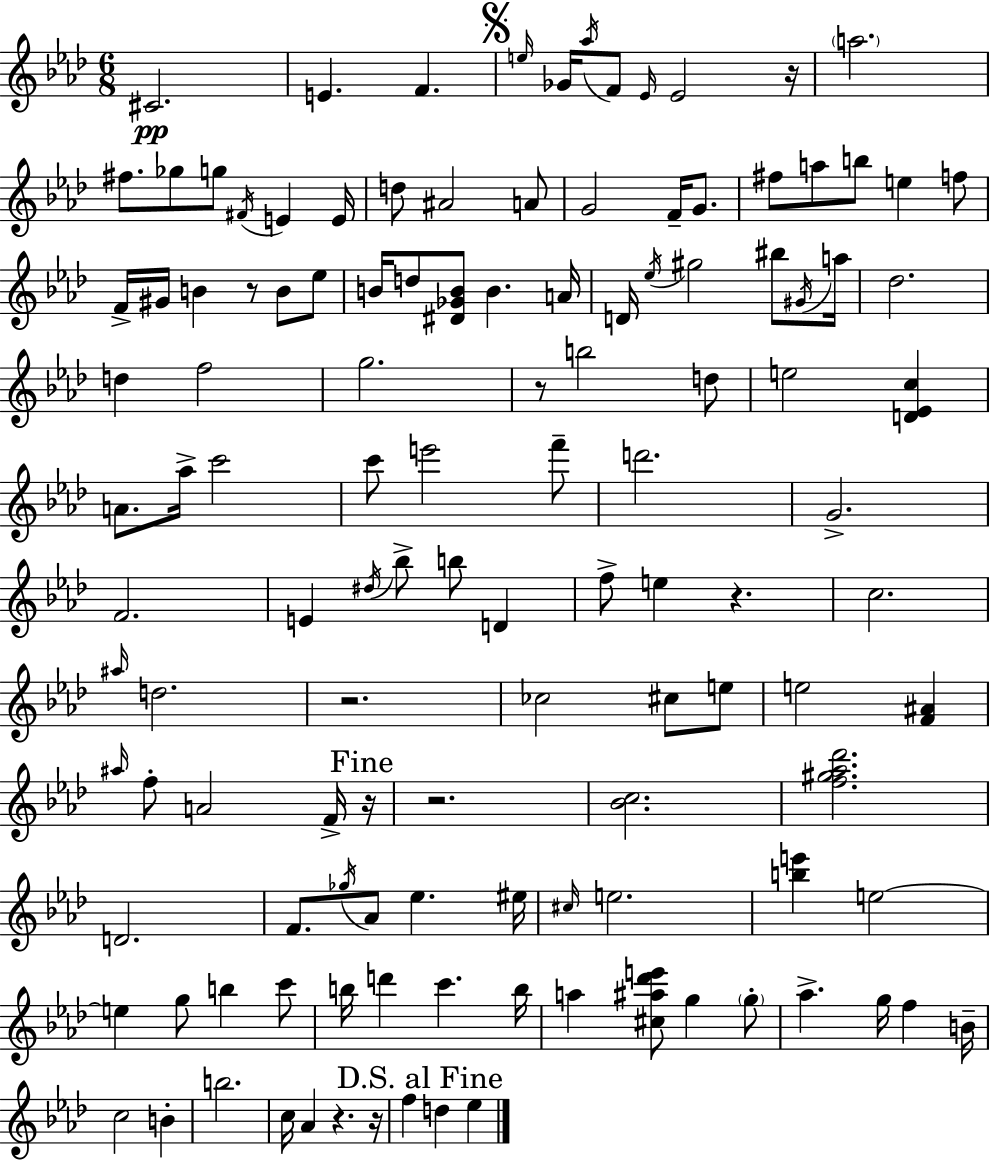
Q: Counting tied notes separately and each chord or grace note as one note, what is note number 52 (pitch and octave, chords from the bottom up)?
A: A4